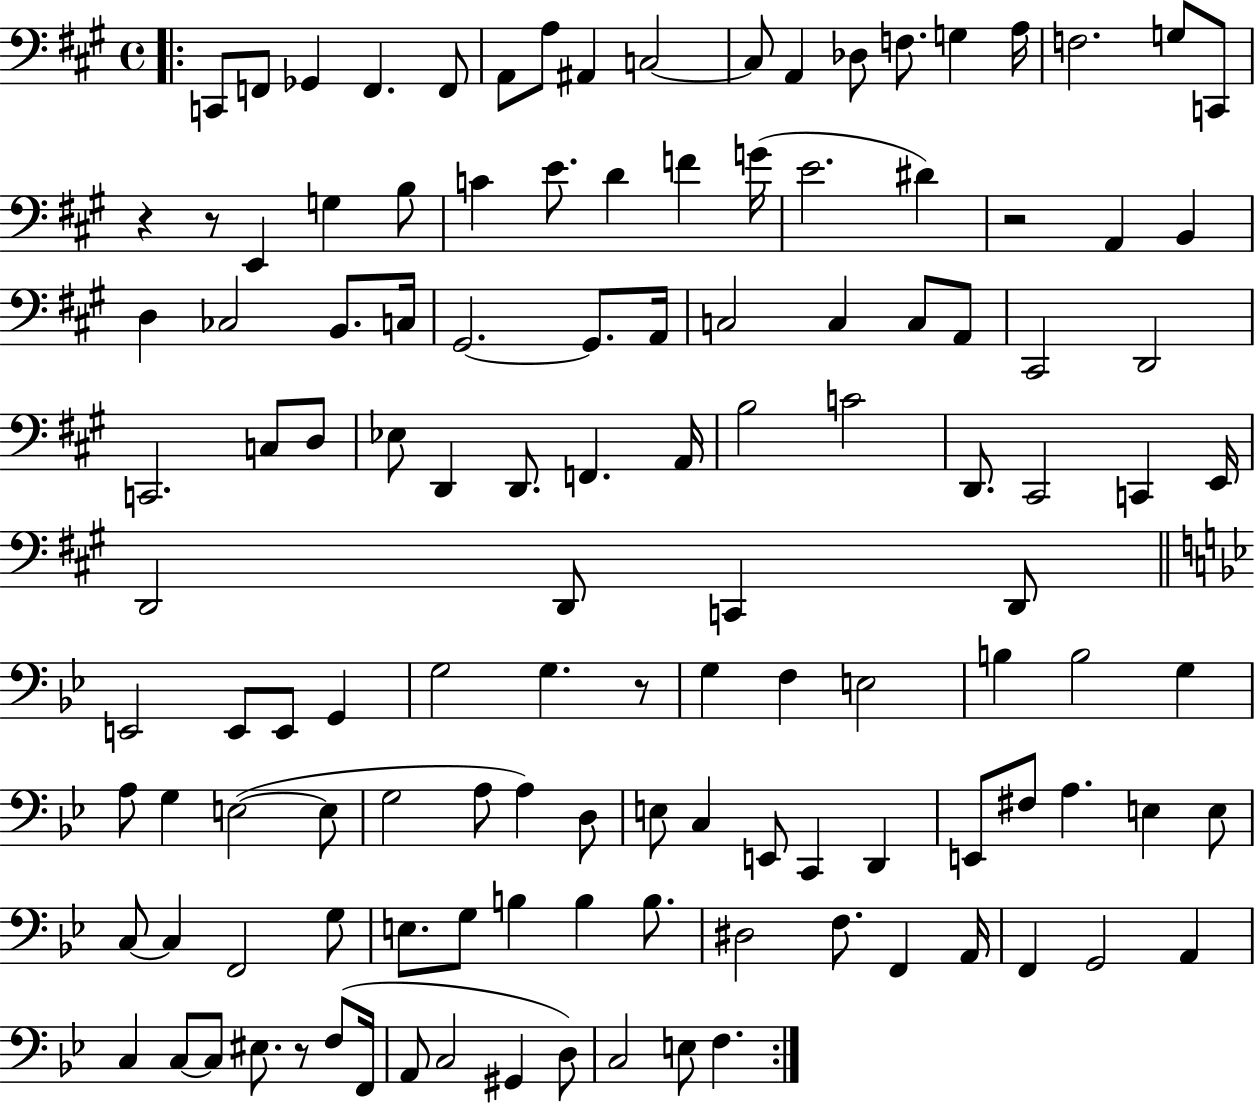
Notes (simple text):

C2/e F2/e Gb2/q F2/q. F2/e A2/e A3/e A#2/q C3/h C3/e A2/q Db3/e F3/e. G3/q A3/s F3/h. G3/e C2/e R/q R/e E2/q G3/q B3/e C4/q E4/e. D4/q F4/q G4/s E4/h. D#4/q R/h A2/q B2/q D3/q Cb3/h B2/e. C3/s G#2/h. G#2/e. A2/s C3/h C3/q C3/e A2/e C#2/h D2/h C2/h. C3/e D3/e Eb3/e D2/q D2/e. F2/q. A2/s B3/h C4/h D2/e. C#2/h C2/q E2/s D2/h D2/e C2/q D2/e E2/h E2/e E2/e G2/q G3/h G3/q. R/e G3/q F3/q E3/h B3/q B3/h G3/q A3/e G3/q E3/h E3/e G3/h A3/e A3/q D3/e E3/e C3/q E2/e C2/q D2/q E2/e F#3/e A3/q. E3/q E3/e C3/e C3/q F2/h G3/e E3/e. G3/e B3/q B3/q B3/e. D#3/h F3/e. F2/q A2/s F2/q G2/h A2/q C3/q C3/e C3/e E#3/e. R/e F3/e F2/s A2/e C3/h G#2/q D3/e C3/h E3/e F3/q.